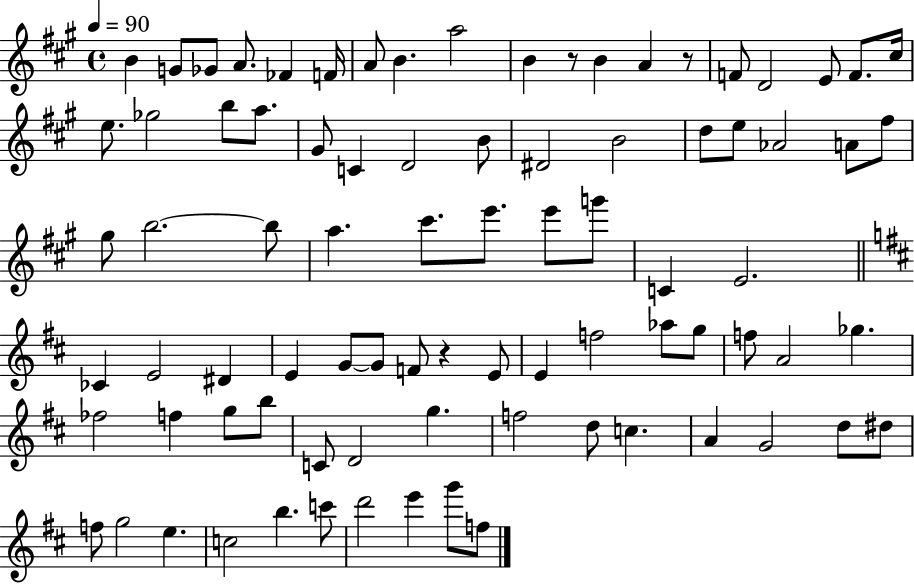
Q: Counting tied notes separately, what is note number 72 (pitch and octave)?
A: F5